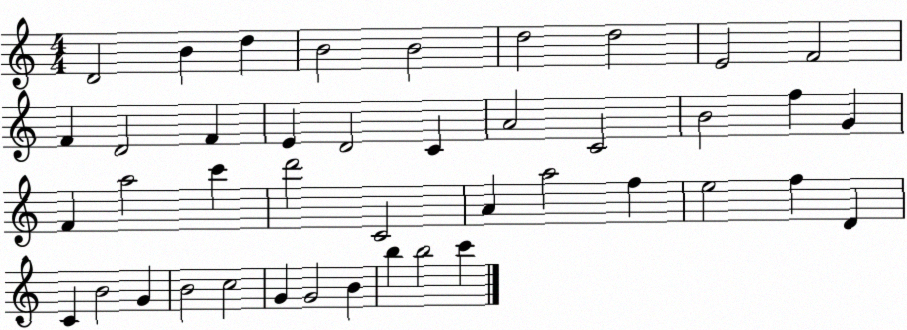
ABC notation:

X:1
T:
M:4/4
L:1/8
K:C
D4 B2 d2 | B4 B4 | d4 d4 | E4 F4 |
F2 D4 F2 | E2 D4 C2 | A4 C4 | B4 f2 G2 |
F2 a4 c'2 | d'4 C4 | A2 a4 f2 | e4 f2 D2 |
C2 B4 G2 | B4 c4 | G2 G4 B2 | b2 b4 c'2 |]